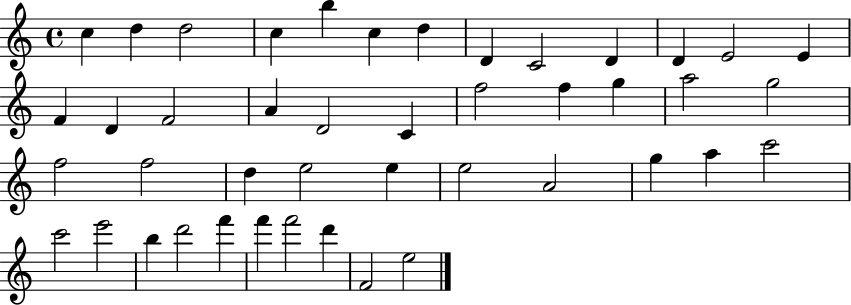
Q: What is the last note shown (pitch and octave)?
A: E5